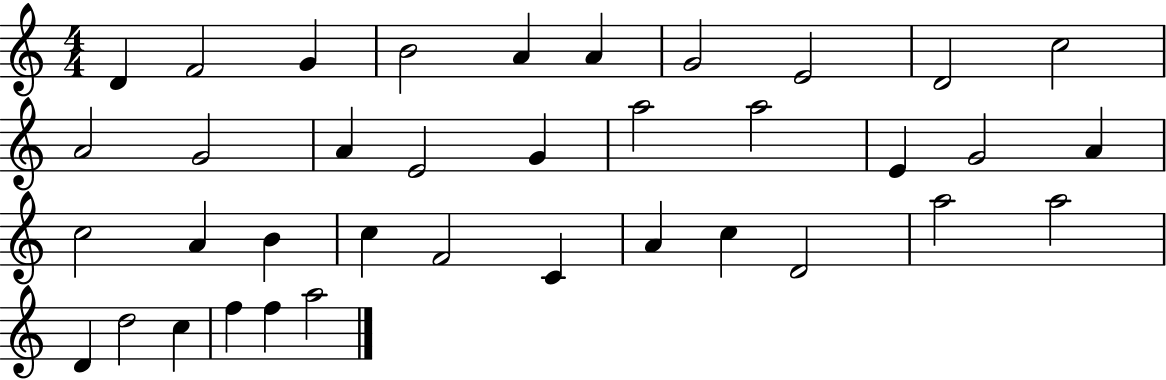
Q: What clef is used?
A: treble